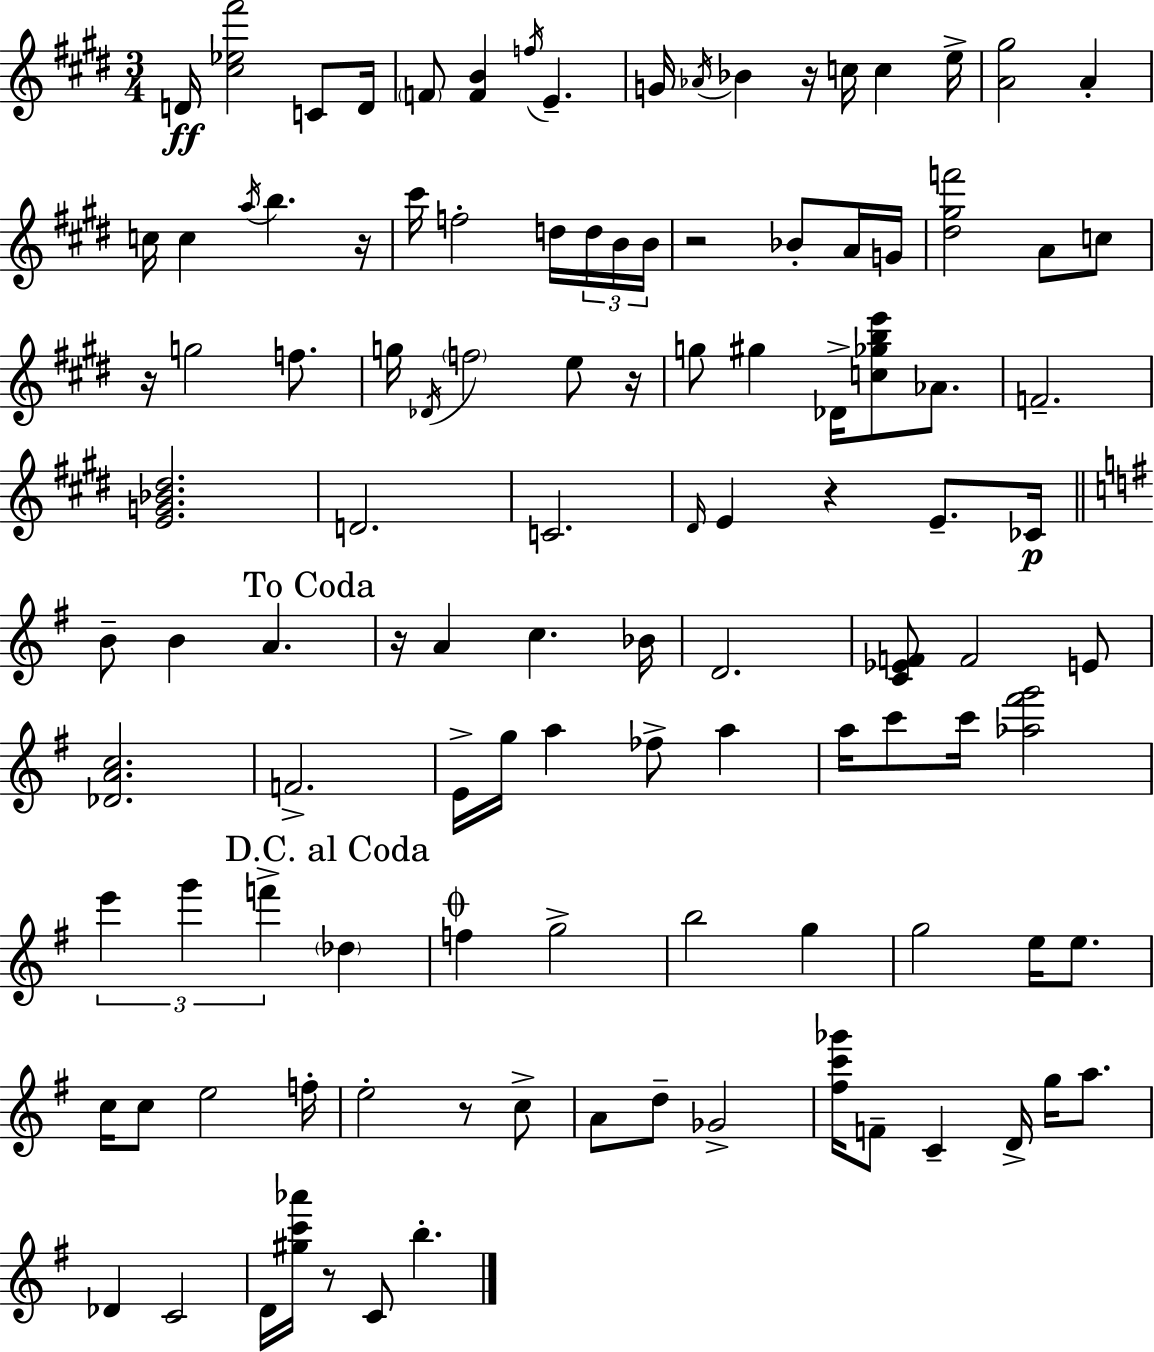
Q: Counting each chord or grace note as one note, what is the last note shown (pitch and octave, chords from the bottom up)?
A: B5